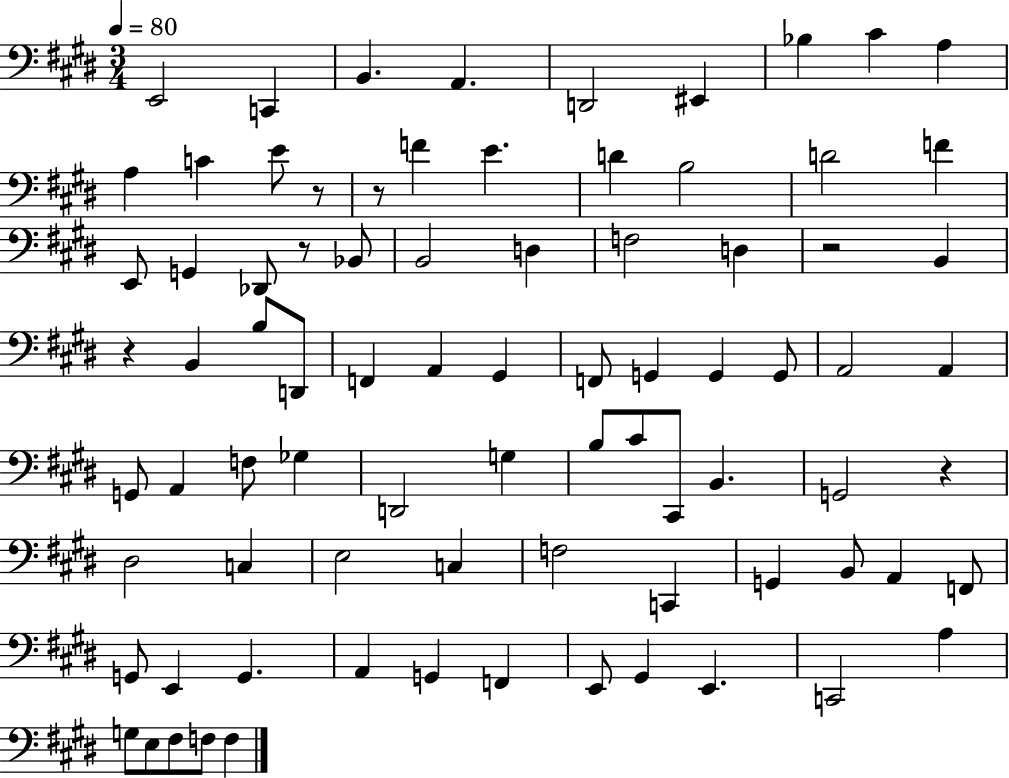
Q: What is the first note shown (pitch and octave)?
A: E2